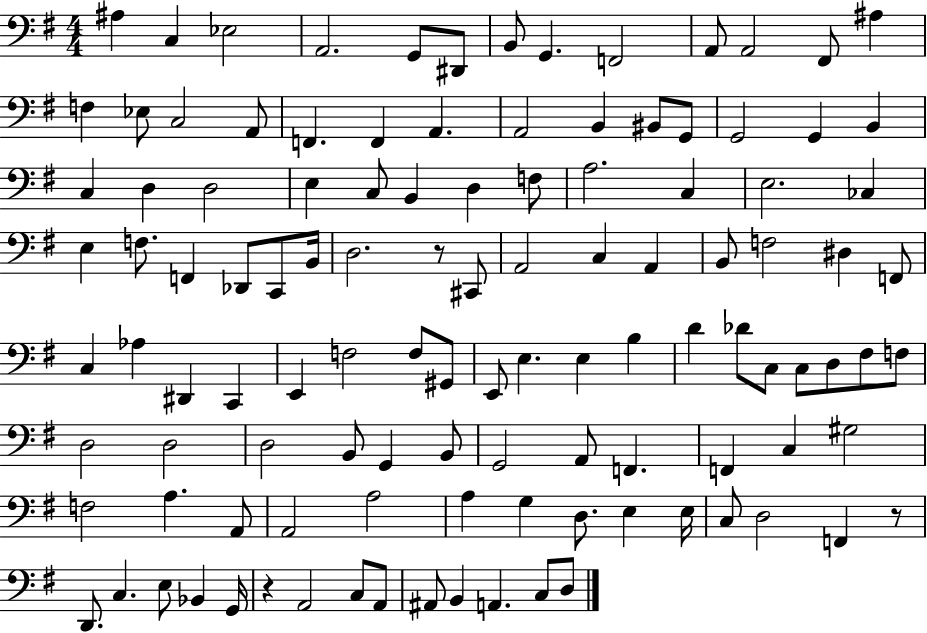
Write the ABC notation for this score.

X:1
T:
M:4/4
L:1/8
K:G clef=bass
^A,2 C,2 _E,4 | A,,6 G,, ^D,, | B,, G,,3 =F,,4 | A,, A,,4 F,, ^A,2 |
=F,2 _E, C,4 A,, | =F,,3 =F,,2 A,,3 | A,,4 B,,2 ^B,, G,, | G,,4 G,,2 B,,2 |
C,2 D,2 D,4 | E,2 C, B,,2 D,2 =F, | A,6 C,2 | E,6 _C,2 |
E,2 =F,3/2 =F,,2 _D,, C,, B,,/2 | D,6 z ^C,, | A,,4 C,2 A,,2 | B,, =F,4 ^D,2 =F,, |
C,2 _A,2 ^D,,2 C,,2 | E,,2 =F,4 =F, ^G,, | E,, E,3 E,2 B,2 | D2 _D C, C, =D, F, =F, |
D,4 D,4 | D,4 B,, G,,2 B,, | G,,4 A,, =F,,3 | =F,,2 C,2 ^G,4 |
=F,4 A,3 A,, | A,,4 A,4 | A,2 G,2 D,3/2 E,2 E,/2 | C, D,4 =F,,2 z |
D,,3/2 C,3 E, _B,,2 G,,/2 | z2 A,,4 C, A,, | ^A,, B,,2 =A,,3 C, D, |]